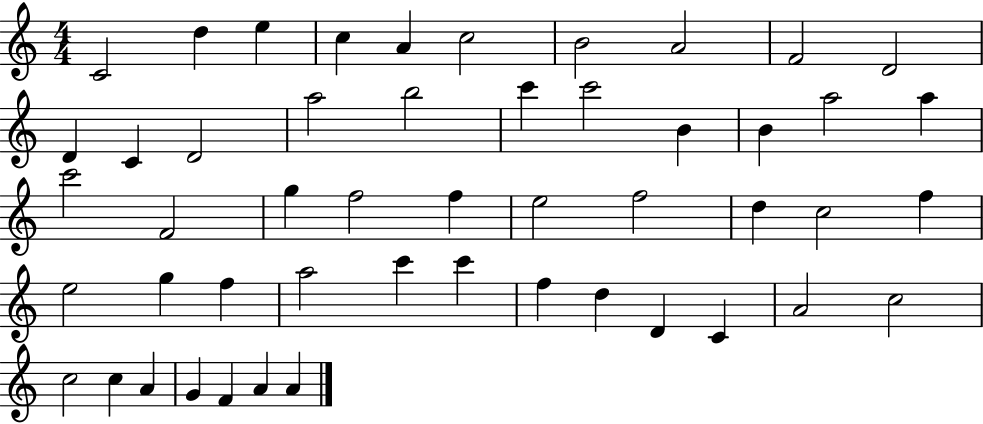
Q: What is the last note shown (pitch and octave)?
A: A4